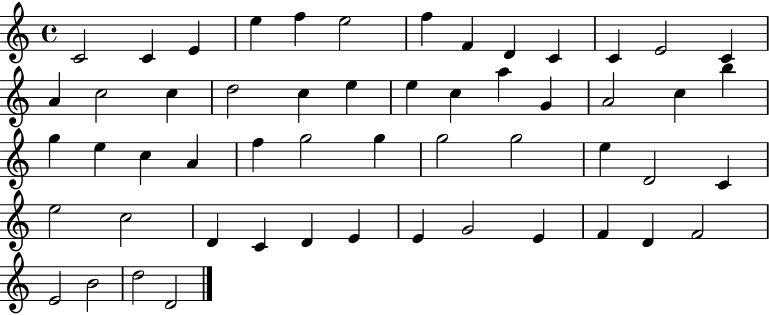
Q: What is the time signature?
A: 4/4